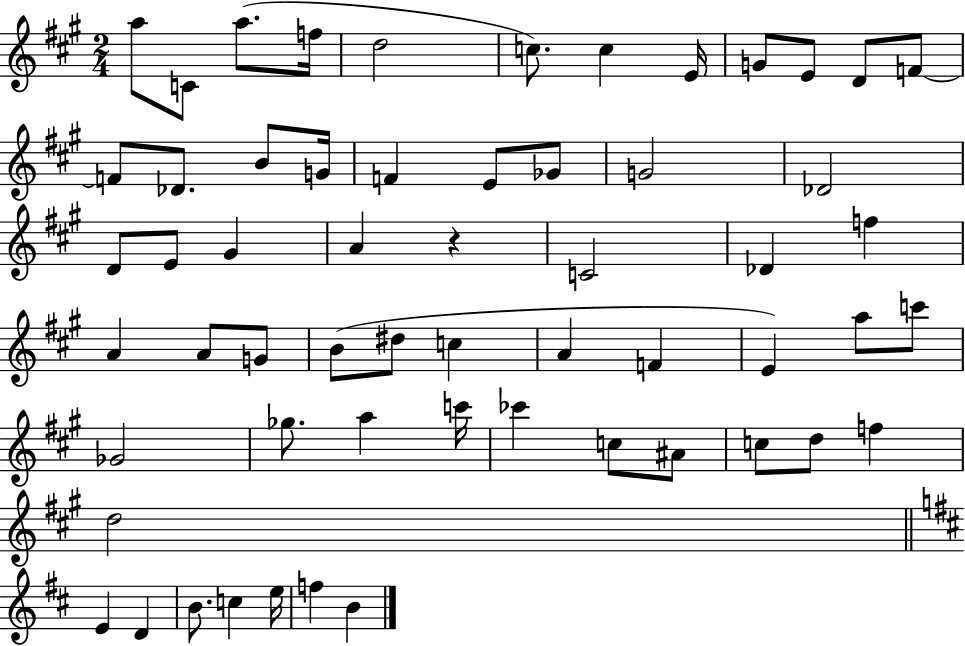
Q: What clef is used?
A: treble